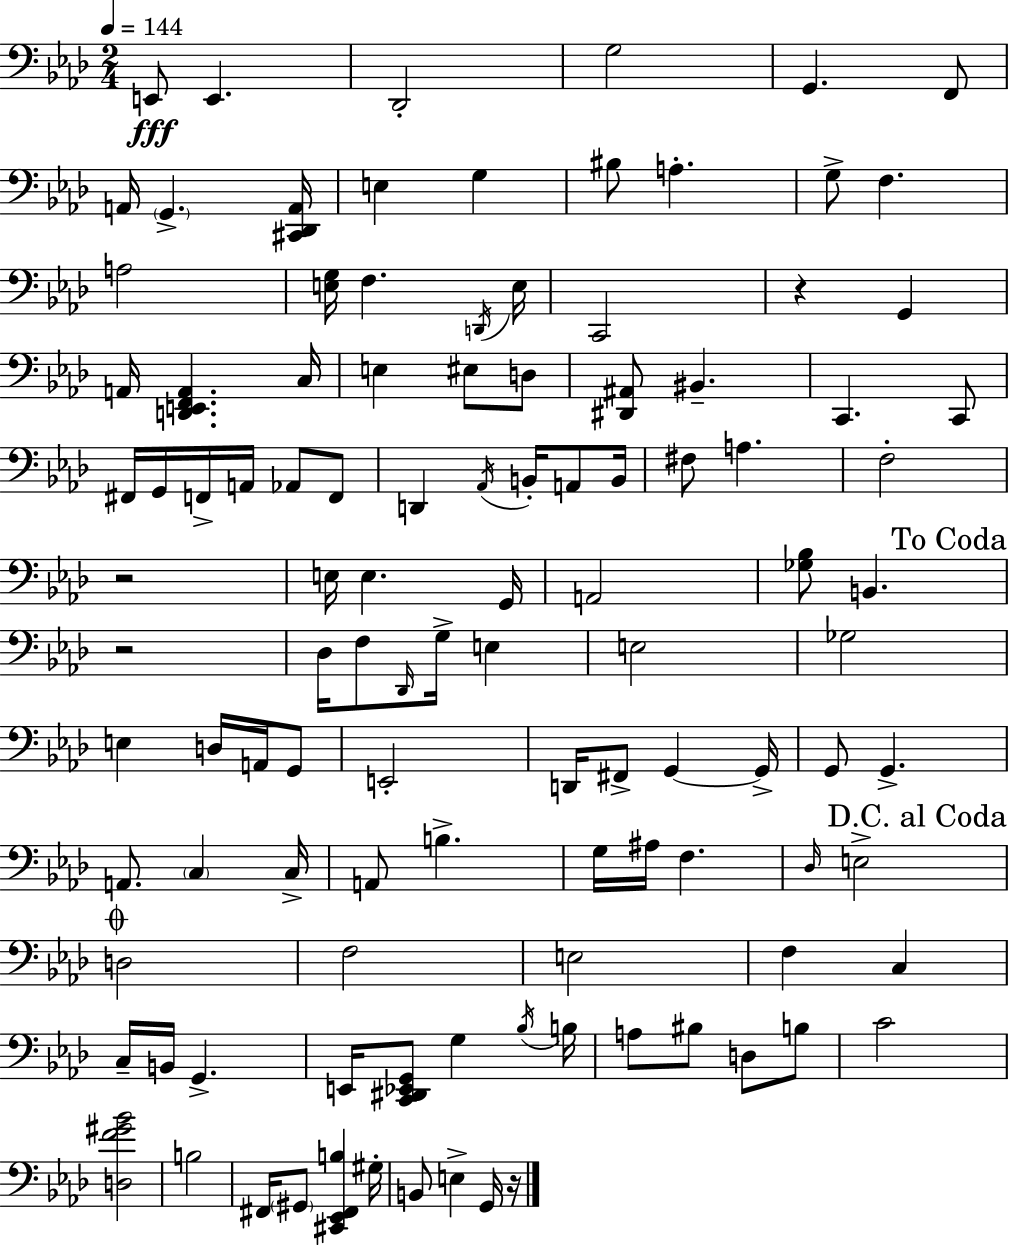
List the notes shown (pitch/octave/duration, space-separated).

E2/e E2/q. Db2/h G3/h G2/q. F2/e A2/s G2/q. [C#2,Db2,A2]/s E3/q G3/q B#3/e A3/q. G3/e F3/q. A3/h [E3,G3]/s F3/q. {D2/s} E3/s C2/h R/q G2/q A2/s [D2,E2,F2,A2]/q. C3/s E3/q E#3/e D3/e [D#2,A#2]/e B#2/q. C2/q. C2/e F#2/s G2/s F2/s A2/s Ab2/e F2/e D2/q {Ab2/s} B2/s A2/e B2/s F#3/e A3/q. F3/h R/h E3/s E3/q. G2/s A2/h [Gb3,Bb3]/e B2/q. R/h Db3/s F3/e {Db2/s} G3/s E3/q E3/h Gb3/h E3/q D3/s A2/s G2/e E2/h D2/s F#2/e G2/q G2/s G2/e G2/q. A2/e. C3/q C3/s A2/e B3/q. G3/s A#3/s F3/q. {Db3/s} E3/h D3/h F3/h E3/h F3/q C3/q C3/s B2/s G2/q. E2/s [C2,D#2,Eb2,G2]/e G3/q {Bb3/s} B3/s A3/e B#3/e D3/e B3/e C4/h [D3,F4,G#4,Bb4]/h B3/h F#2/s G#2/e [C#2,Eb2,F#2,B3]/q G#3/s B2/e E3/q G2/s R/s